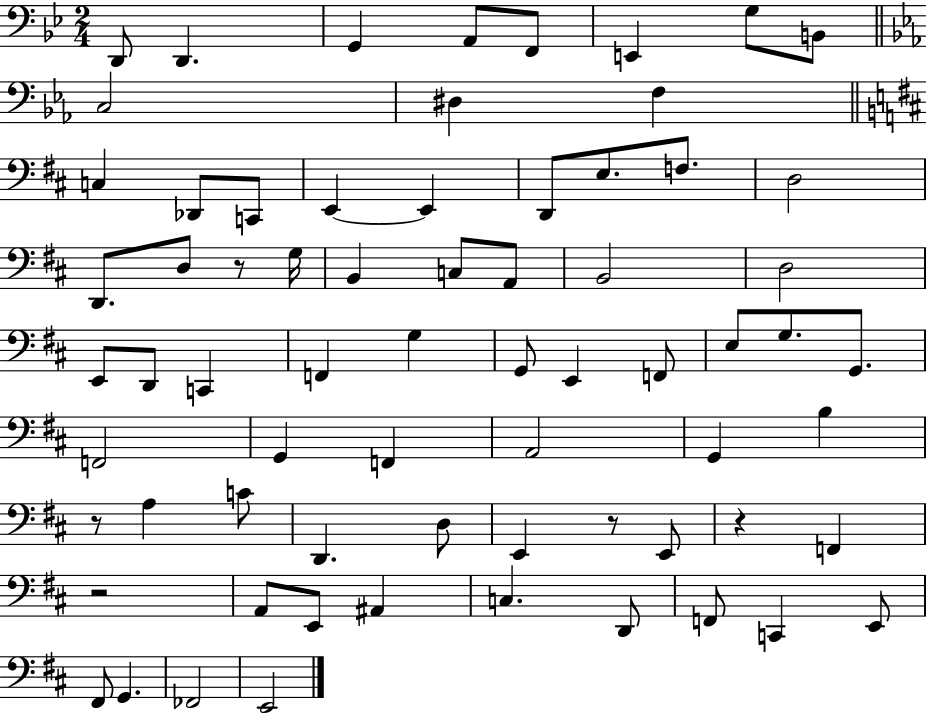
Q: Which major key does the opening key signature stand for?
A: Bb major